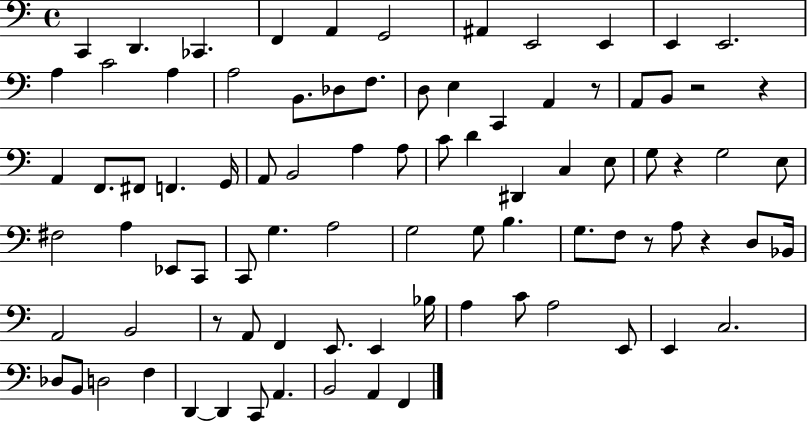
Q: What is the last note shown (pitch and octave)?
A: F2